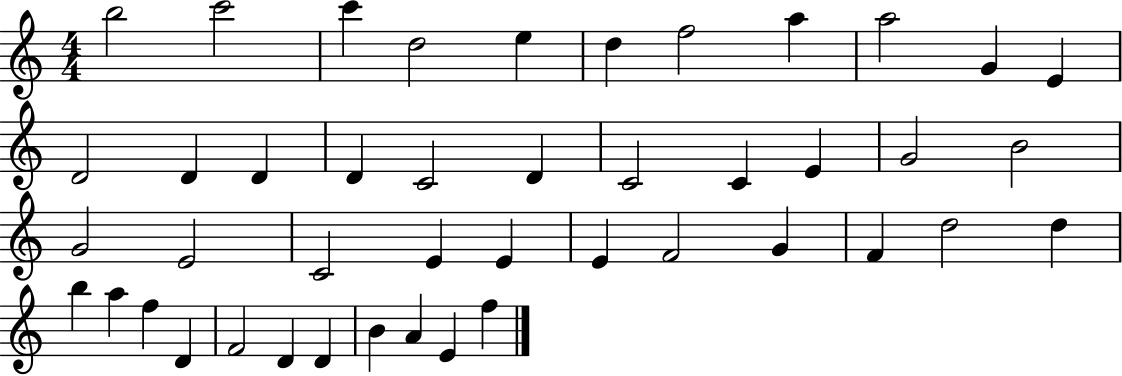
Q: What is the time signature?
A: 4/4